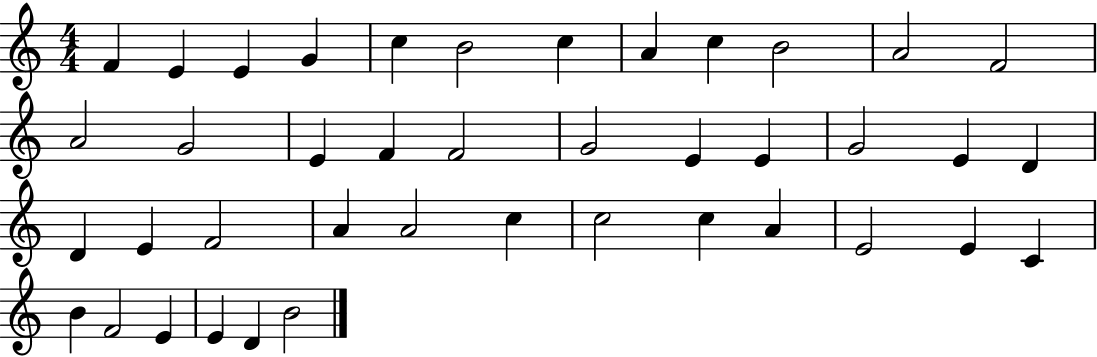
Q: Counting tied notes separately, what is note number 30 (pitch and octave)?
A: C5